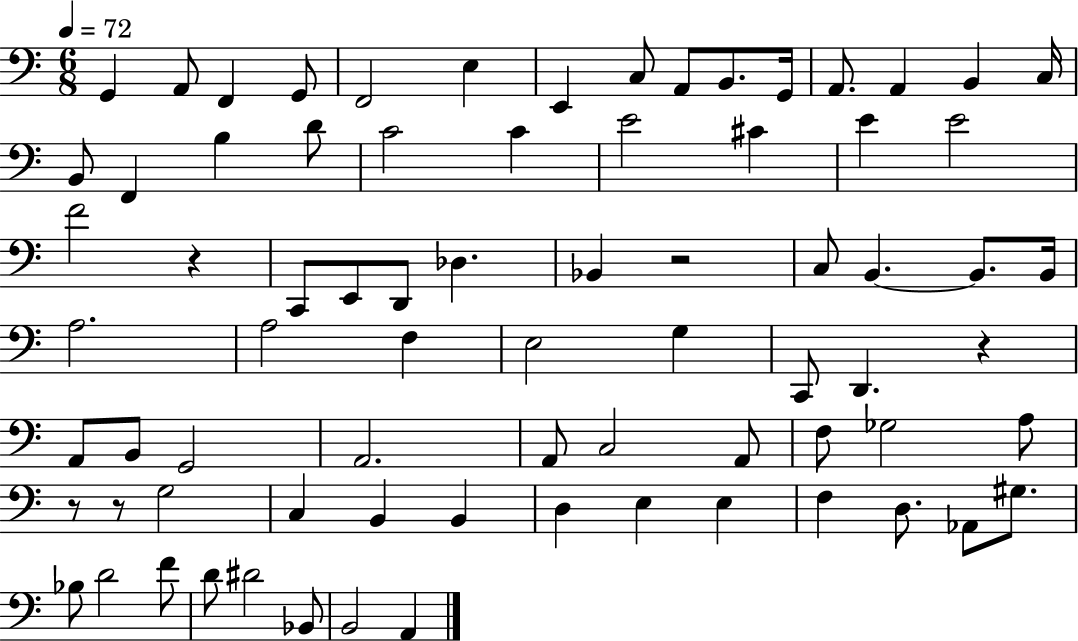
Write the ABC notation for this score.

X:1
T:
M:6/8
L:1/8
Q:1/4=72
K:C clef=bass
G,,2 A,, F,,2 G,, | F,,4 E,2 | E,,2 C, A,, B,,3/2 G,,/2 | A,,3/2 A,,2 B,,2 C,/2 |
B,, F,,2 B,2 D | C4 C2 | E4 ^C2 | E2 E4 |
F4 z2 | C,, E,, D,, _D,3 | _B,,2 z4 | C, B,,3- B,,3/2 B,,/2 |
A,6 | A,4 F,2 | E,4 G,2 | C,, D,,3 z2 |
A,, B,, G,,4 | A,,6 | A,, C,4 A,, | F, _G,4 A, |
z z G,4 | C,2 B,,2 B,,2 | D,2 E,2 E,2 | F,2 D,3/2 _A,, ^G,3/2 |
_B, D4 F | D ^D4 _B,, | B,,4 A,,2 |]